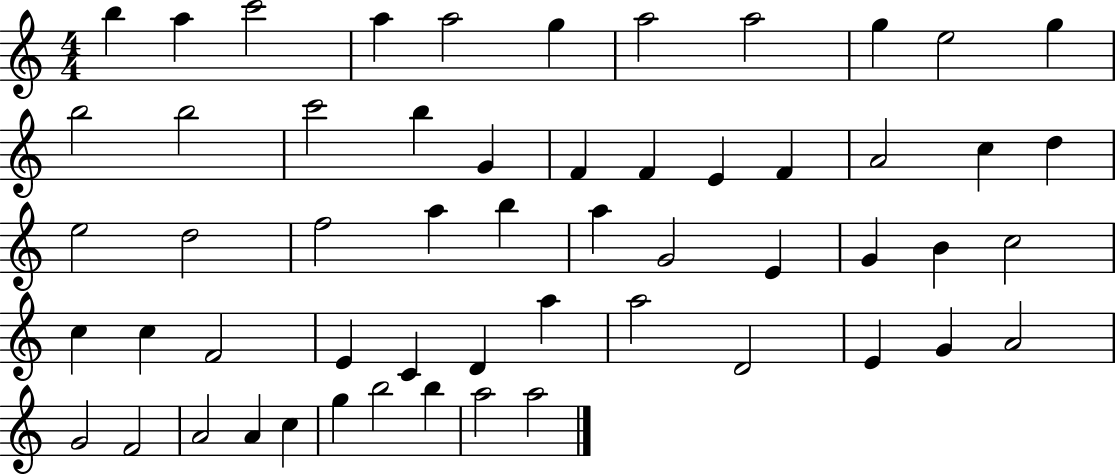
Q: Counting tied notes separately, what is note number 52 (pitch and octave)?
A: G5